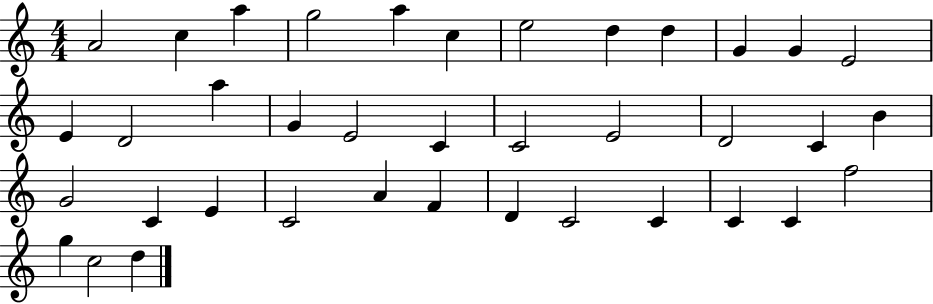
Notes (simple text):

A4/h C5/q A5/q G5/h A5/q C5/q E5/h D5/q D5/q G4/q G4/q E4/h E4/q D4/h A5/q G4/q E4/h C4/q C4/h E4/h D4/h C4/q B4/q G4/h C4/q E4/q C4/h A4/q F4/q D4/q C4/h C4/q C4/q C4/q F5/h G5/q C5/h D5/q